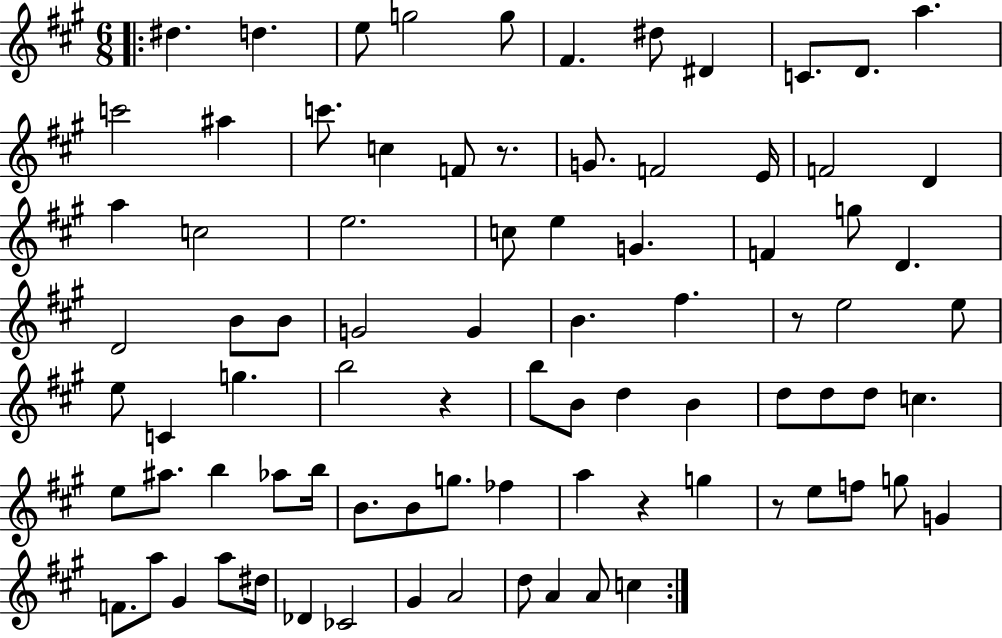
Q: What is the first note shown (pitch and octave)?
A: D#5